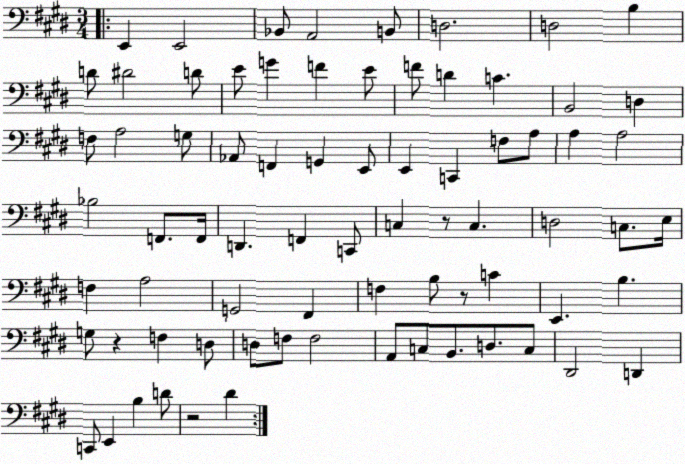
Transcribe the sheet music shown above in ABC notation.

X:1
T:
M:3/4
L:1/8
K:E clef=bass
|: E,,2 E,,4 | _B,, A,,4 =B,, | =D,6 | =D,4 B,2 |
=D ^D4 =D | E =G2 =F2 E | =F =D2 =C3 | B,,4 =D,2 |
=F, A,4 =G, | _A,, =F,,2 =G,,2 E,, | E,,2 =C,,2 =F, A, | A,2 A,4 |
_B,4 =F,,3/2 =F,,/2 | =D,,3 =F,,2 =C,, | =C,2 z =C,3 | =D,4 =C,3/2 E,/2 |
=F,2 A,4 | =G,,4 F,,2 | =F,2 B, z =C2 | E,,3 B,3 |
=G, z2 =F,2 =D, | =D, =F, =F,4 | A,, =C, B,,3/2 =D,3/2 =C, | D,,4 =D,,2 |
=C,, E,,2 B,2 =D | z4 D2 :|